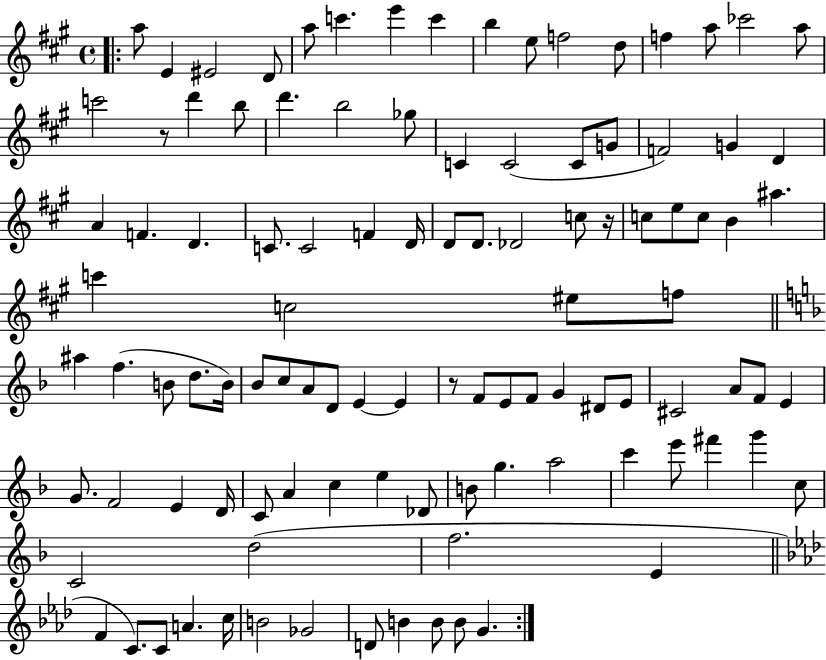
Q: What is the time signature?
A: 4/4